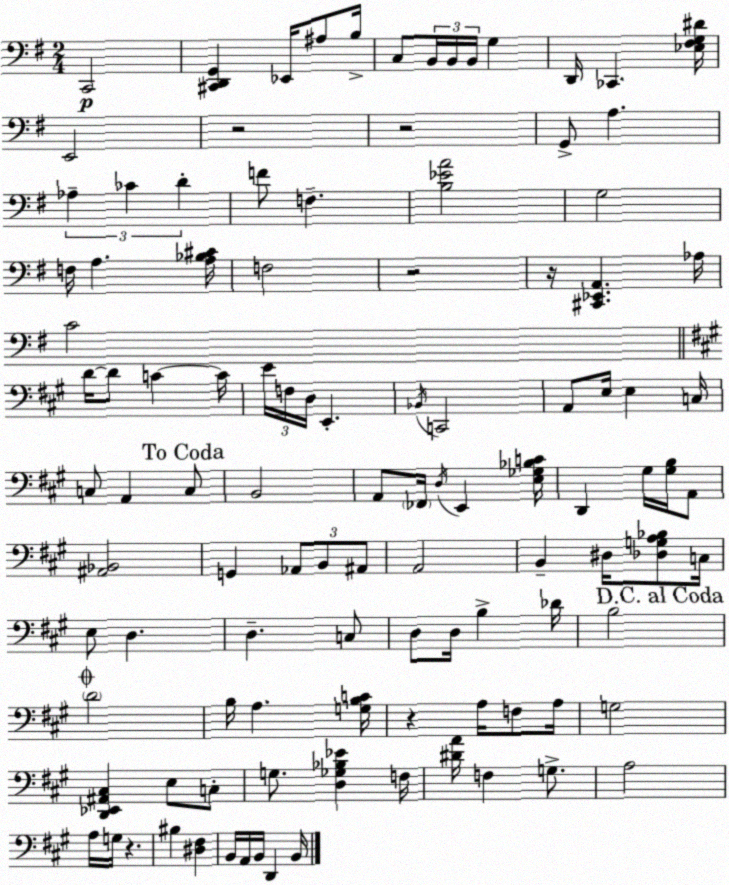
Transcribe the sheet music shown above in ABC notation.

X:1
T:
M:2/4
L:1/8
K:Em clef=bass
!p!C,,4 | [^C,,D,,G,,]2 _E,,/2 ^A, !accent!B,/2 | C, (3B,,/2 B,,/2 B,,/2 G,2 | D,,/2 _C,,3 [_E,F,G,^D]/2 |
E,,4 | z4 | z4 | !accent!G,, A,3 |
(3!tenuto!_A,2 _C2 .D2 | =F !tenuto!=F,3 | [B,_EA]4 | G,4 |
=F,/2 A,3 [A,_B,^C]/2 | =F,4 | z4 | z/2 [^C,,_E,,A,,]3 _A,/2 |
C4 ||
K:A clef=bass
D/2- D =C2- =C/2 | (3E/2 =F,/2 D,/2 .E,,3 | {/_B,,/2} =C,,4 | A,, E,/2 E,2 =C,/2 |
=C, A,,2 =C, "^To Coda"| B,,4 | A,, _F,,/2 {/D,/2} E,,2 [E,_G,_B,=C]/2 | D,,2 G,/2 [G,B,]/2 A,, |
[^A,,_B,,]4 | =G,,2 (3_A,, B,, ^A,, | A,,4 | !tenuto!B,,2 ^D,/2 [_D,=G,A,_B,] =C,/2 |
E, D,3 | !tenuto!D,3 =C, | D, D,/2 !accent!B,2 _D/2 | B,4 "^D.C. al Coda"|
!coda!D4 | B,/2 A,3 [=G,B,=C]/2 | z2 A,/2 =F, A,/2 | =G,4 |
[D,,_E,,^A,,C,]2 =E, .=C, | =G,3/2 [D,_G,_B,_E]2 =F,/2 | [^DA]/2 =F,2 !accent!=G,3/2 | A,4 |
A,/2 =G,/2 z3 | ^B,2 [^D,F,]2 | B,,/2 A,,/2 B,,/2 D,,2 B,,/2 |]